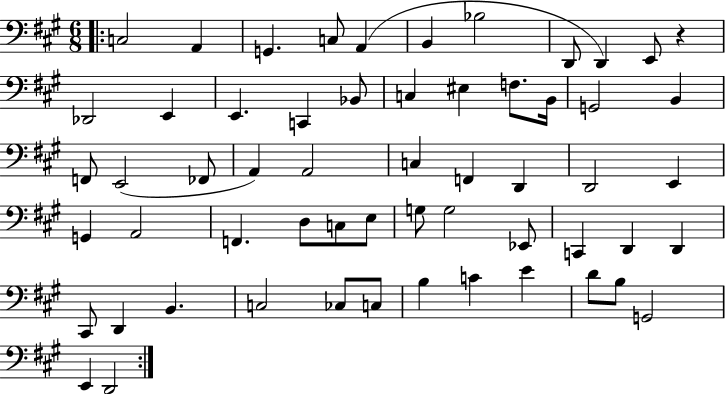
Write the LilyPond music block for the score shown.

{
  \clef bass
  \numericTimeSignature
  \time 6/8
  \key a \major
  \repeat volta 2 { \bar ".|:" c2 a,4 | g,4. c8 a,4( | b,4 bes2 | d,8 d,4) e,8 r4 | \break des,2 e,4 | e,4. c,4 bes,8 | c4 eis4 f8. b,16 | g,2 b,4 | \break f,8 e,2( fes,8 | a,4) a,2 | c4 f,4 d,4 | d,2 e,4 | \break g,4 a,2 | f,4. d8 c8 e8 | g8 g2 ees,8 | c,4 d,4 d,4 | \break cis,8 d,4 b,4. | c2 ces8 c8 | b4 c'4 e'4 | d'8 b8 g,2 | \break e,4 d,2 | }
}